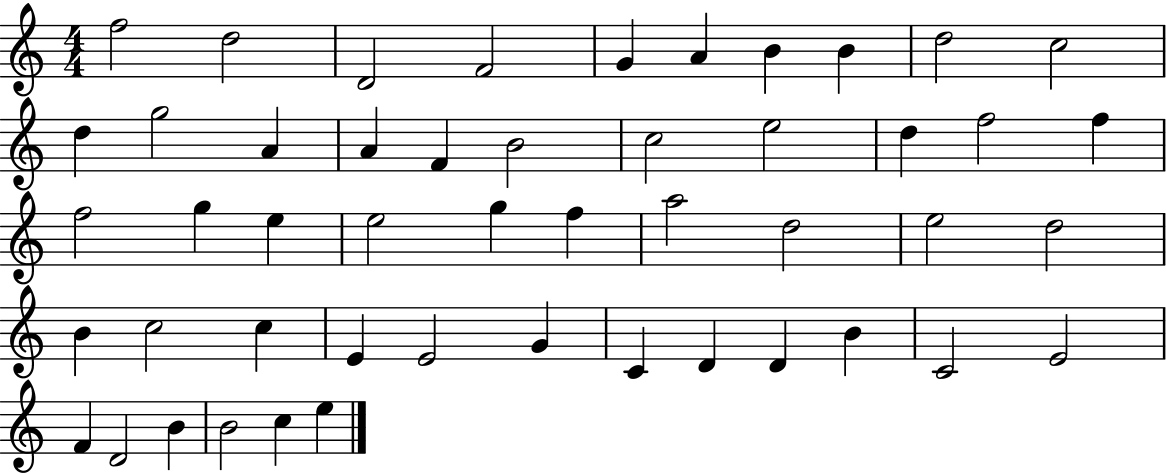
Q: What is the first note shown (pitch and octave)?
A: F5